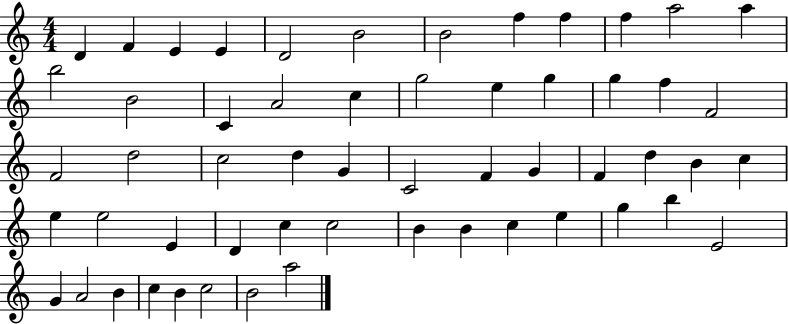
X:1
T:
M:4/4
L:1/8
K:C
D2 F2 E2 E2 | D4 B4 | B4 f2 f2 | f2 a4 a2 |
b4 B4 | C2 A4 c2 | g4 e2 g2 | g2 f2 F4 |
F4 d4 | c4 d2 G2 | C4 F2 G2 | F2 d2 B2 c2 |
e2 e4 E2 | D2 c2 c4 | B2 B2 c2 e2 | g2 b2 E4 |
G2 A4 B2 | c2 B2 c4 | B4 a4 |]